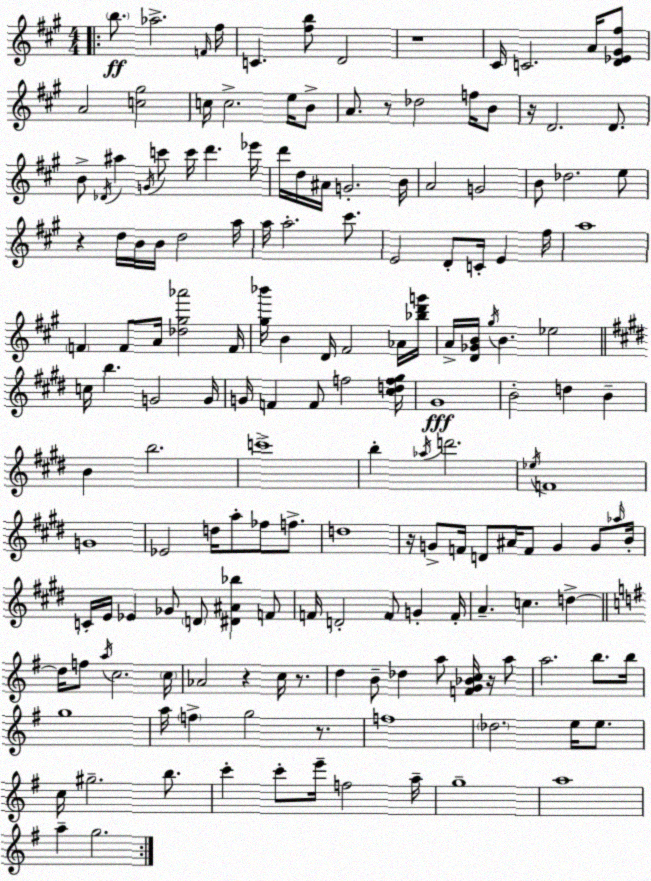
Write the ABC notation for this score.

X:1
T:
M:4/4
L:1/8
K:A
|: !ff!b3/2 !accent!_a6 {=F/2} ^f/2 | =C3 [fb] D4 | z8 | C/2 =C6 A/2 [D_EGf] |
A4 [=cg]4 | =c/2 !accent!=c6 e/2 !accent!B | A3/2 z _d4 =f/2 B | z/2 D6 D3/2 |
!accent!B {/_D/2} ^a2 {/=G/2} =c' =c'/2 =d'3 _e'/2 | d'/2 d/2 ^A/2 .=G6 B/2 | A4 =G4 | B _d6 e |
z2 d/2 B/2 B/2 d4 a/2 | a/2 .a6 c'3/2 | E4 .D .=C/2 E2 f/2 | a8 |
=F2 =F A/2 [_dg_a']4 =F/2 | [g_b']/2 =B2 D/2 F4 _A/2 [_bd'=g']/2 | !accent!A/2 [D_GB]/2 {/^g/2} B3 _e4 ||
K:E
=c/2 b3 =G4 =G/2 | =G/2 =F2 =F =f4 [c=d=f^g]/2 | !fff!G8 | .B4 =d2 !tenuto!B2 |
B2 b6 | !accent!=c'8 | .b2 {/_a/2} =d'6 | {/_e/2} =F8 |
=G8 | _E4 =d/2 .a _f !accent!=f3/2 | =d8 | z/2 !accent!=G =F/2 =D ^A/2 =F =G2 =G {_a/2} .B/2 |
.=C/2 E/2 _E2 _G =D [^D^A_b]2 =F | =F/2 .=D4 =F .=G2 .=F/2 | !tenuto!A3 =c3 !accent!=d2- ||
K:Em
d/2 =f {/a/2} c6 c/2 | _A4 z2 c/2 z3/2 | d2 !tenuto!B _d2 a [=FG_Bc]/2 z/2 a | a6 b3/2 b/2 |
g8 | a/2 !accent!=f2 g4 z3/2 | =f8 | _d6 e/2 e3/2 |
c/2 !tenuto!^g6 b3/2 | .c'2 .c' !tenuto!e'/2 =f4 !tenuto!a/2 | !tenuto!g8 | a8 |
!tenuto!a2 g6 :|